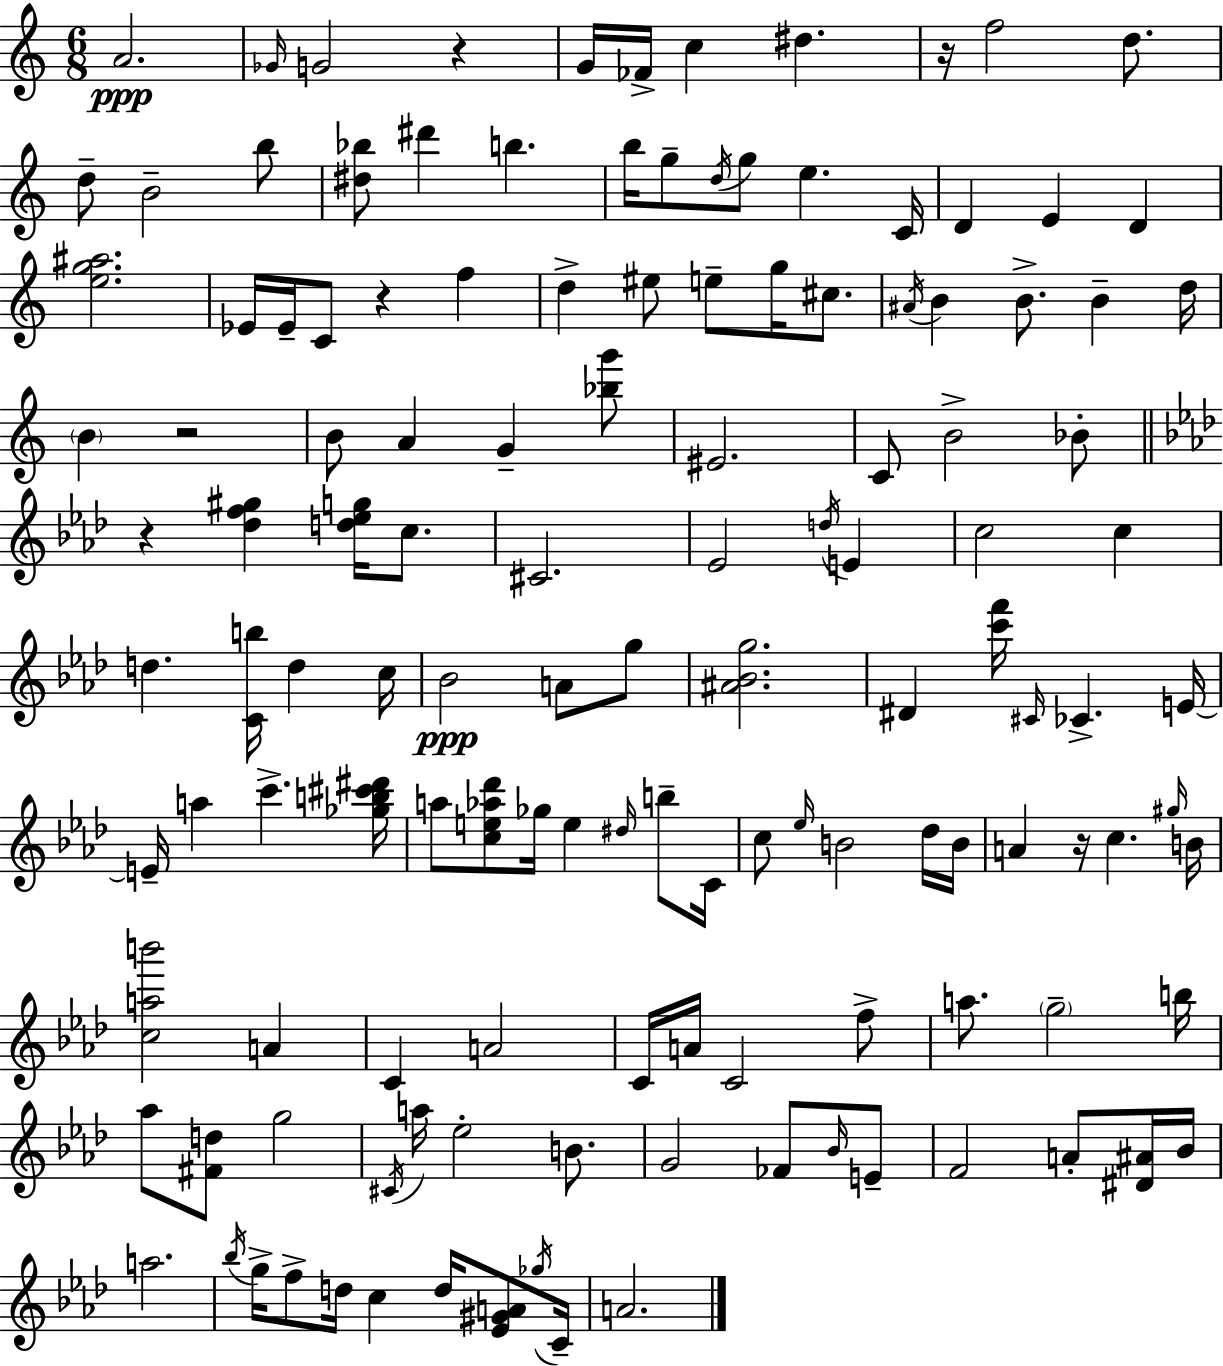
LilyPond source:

{
  \clef treble
  \numericTimeSignature
  \time 6/8
  \key c \major
  a'2.\ppp | \grace { ges'16 } g'2 r4 | g'16 fes'16-> c''4 dis''4. | r16 f''2 d''8. | \break d''8-- b'2-- b''8 | <dis'' bes''>8 dis'''4 b''4. | b''16 g''8-- \acciaccatura { d''16 } g''8 e''4. c'16 | d'4 e'4 d'4 | \break <e'' g'' ais''>2. | ees'16 ees'16-- c'8 r4 f''4 | d''4-> eis''8 e''8-- g''16 cis''8. | \acciaccatura { ais'16 } b'4 b'8.-> b'4-- d''16 | \break \parenthesize b'4 r2 | b'8 a'4 g'4-- <bes'' g'''>8 | eis'2. | c'8 b'2-> bes'8-. | \break \bar "||" \break \key f \minor r4 <des'' f'' gis''>4 <d'' ees'' g''>16 c''8. | cis'2. | ees'2 \acciaccatura { d''16 } e'4 | c''2 c''4 | \break d''4. <c' b''>16 d''4 c''16 | bes'2\ppp a'8 g''8 | <ais' bes' g''>2. | dis'4 <c''' f'''>16 \grace { cis'16 } ces'4.-> e'16~ | \break e'16-- a''4 c'''4.-> <ges'' b'' cis''' dis'''>16 | a''8 <c'' e'' aes'' des'''>8 ges''16 e''4 \grace { dis''16 } b''8-- c'16 | c''8 \grace { ees''16 } b'2 des''16 b'16 | a'4 r16 c''4. \grace { gis''16 } b'16 | \break <c'' a'' b'''>2 a'4 | c'4 a'2 | c'16 a'16 c'2 f''8-> | a''8. \parenthesize g''2-- b''16 | \break aes''8 <fis' d''>8 g''2 | \acciaccatura { cis'16 } a''16 ees''2-. b'8. | g'2 fes'8 \grace { bes'16 } e'8-- | f'2 a'8-. <dis' ais'>16 bes'16 | \break a''2. | \acciaccatura { bes''16 } g''16-> f''8-> d''16 c''4 d''16 <ees' gis' a'>8 \acciaccatura { ges''16 } c'16-- | a'2. | \bar "|."
}